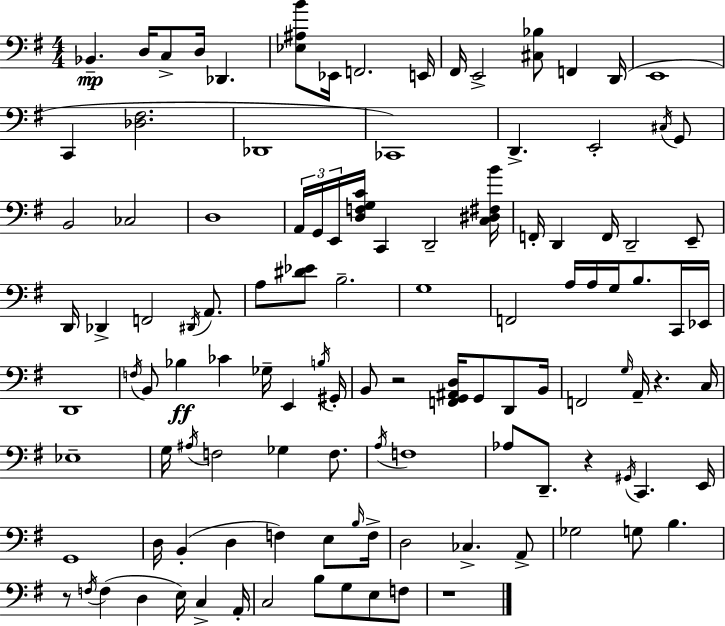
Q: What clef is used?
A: bass